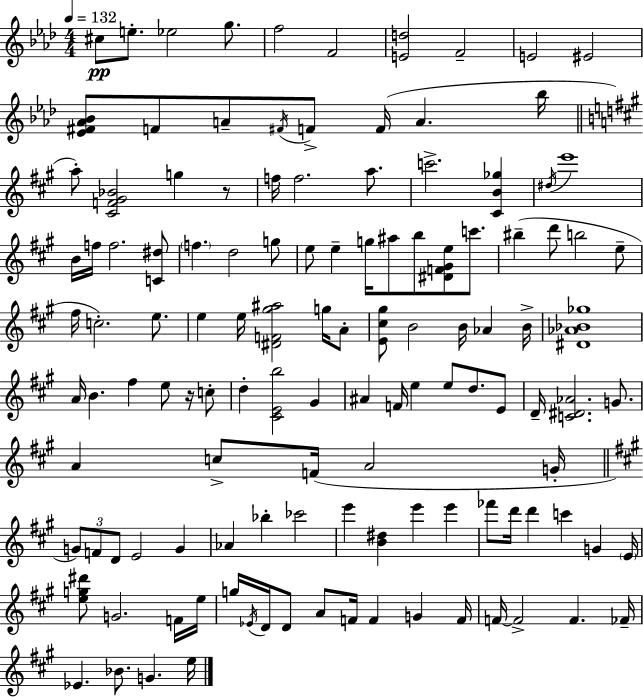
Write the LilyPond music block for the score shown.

{
  \clef treble
  \numericTimeSignature
  \time 4/4
  \key aes \major
  \tempo 4 = 132
  cis''8\pp e''8.-. ees''2 g''8. | f''2 f'2 | <e' d''>2 f'2-- | e'2 eis'2 | \break <ees' fis' aes' bes'>8 f'8 a'8-- \acciaccatura { fis'16 } f'8-> f'16( a'4. bes''16 | \bar "||" \break \key a \major a''8-.) <cis' f' gis' bes'>2 g''4 r8 | f''16 f''2. a''8. | c'''2.-> <cis' b' ges''>4 | \acciaccatura { dis''16 } e'''1 | \break b'16 f''16 f''2. <c' dis''>8 | \parenthesize f''4. d''2 g''8 | e''8 e''4-- g''16 ais''8 b''8 <dis' f' gis' e''>8 c'''8. | bis''4--( d'''8 b''2 e''8-- | \break fis''16 c''2.-.) e''8. | e''4 e''16 <dis' f' gis'' ais''>2 g''16 a'8-. | <e' cis'' gis''>8 b'2 b'16 aes'4 b'16-> | <dis' aes' bes' ges''>1 | \break a'16 b'4. fis''4 e''8 r16 c''8-. | d''4-. <cis' e' b''>2 gis'4 | ais'4 f'16 e''4 e''8 d''8. e'8 | d'16-- <c' dis' aes'>2. g'8. | \break a'4 c''8-> f'16( a'2 g'16-. | \bar "||" \break \key a \major \tuplet 3/2 { g'8) f'8 d'8 } e'2 g'4 | aes'4 bes''4-. ces'''2 | e'''4 <b' dis''>4 e'''4 e'''4 | fes'''8 d'''16 d'''4 c'''4 g'4 \parenthesize e'16 | \break <e'' g'' dis'''>8 g'2. f'16 e''16 | g''16 \acciaccatura { ees'16 } d'16 d'8 a'8 f'16 f'4 g'4 f'16 | f'16~ f'2-> f'4. fes'16-- | ees'4. bes'8. g'4. e''16 | \break \bar "|."
}